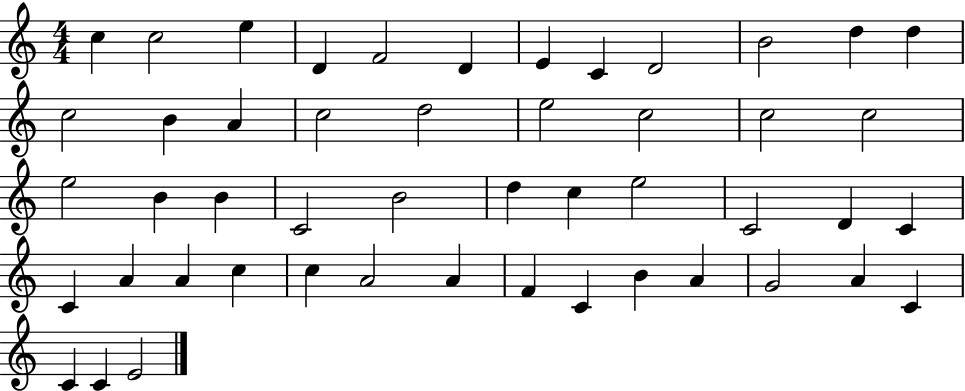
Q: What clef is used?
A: treble